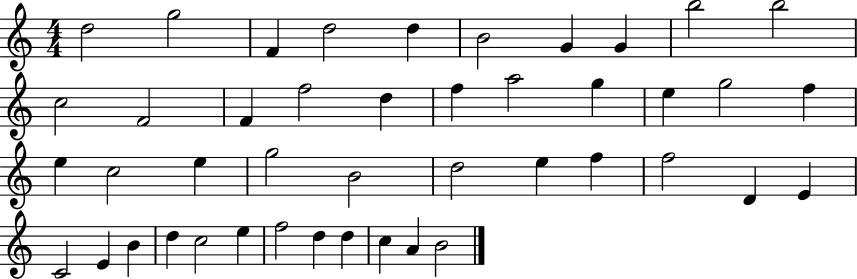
{
  \clef treble
  \numericTimeSignature
  \time 4/4
  \key c \major
  d''2 g''2 | f'4 d''2 d''4 | b'2 g'4 g'4 | b''2 b''2 | \break c''2 f'2 | f'4 f''2 d''4 | f''4 a''2 g''4 | e''4 g''2 f''4 | \break e''4 c''2 e''4 | g''2 b'2 | d''2 e''4 f''4 | f''2 d'4 e'4 | \break c'2 e'4 b'4 | d''4 c''2 e''4 | f''2 d''4 d''4 | c''4 a'4 b'2 | \break \bar "|."
}